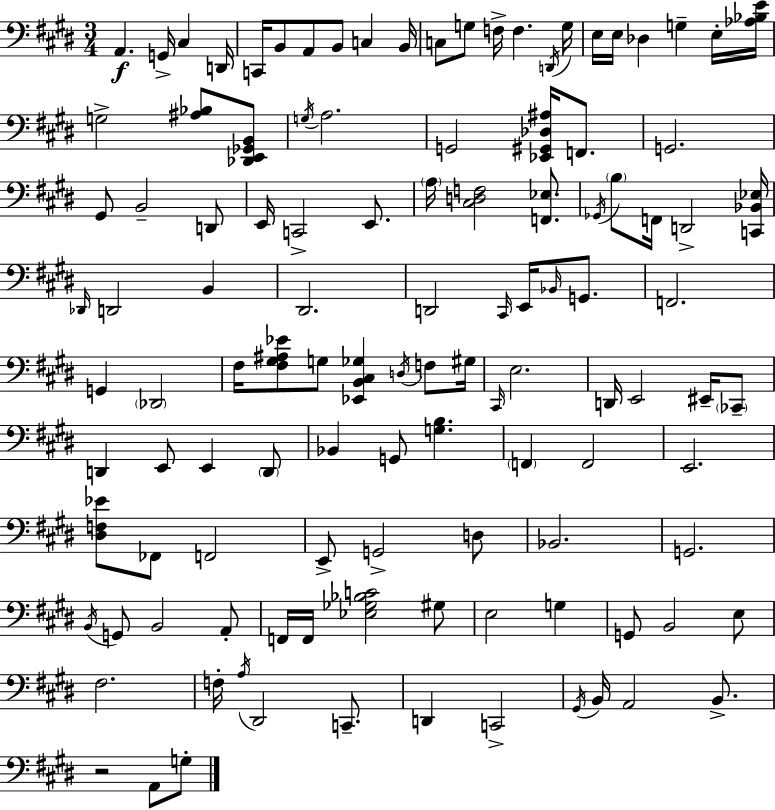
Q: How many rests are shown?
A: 1